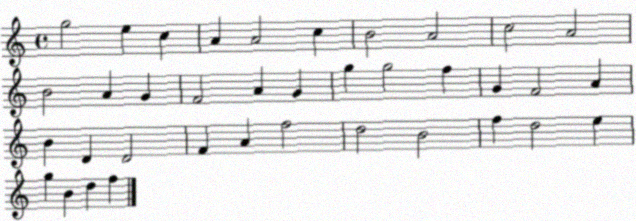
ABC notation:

X:1
T:
M:C
L:1/8
K:C
g4 e2 c2 | A2 A4 c2 | B4 A4 | c4 A4 |
B4 A2 G2 | F4 A2 G2 | g2 g4 f2 | G2 F4 A2 |
B2 D2 D4 | F2 A2 f4 | d4 B4 | f2 d4 e2 |
g2 B2 d2 f2 |]